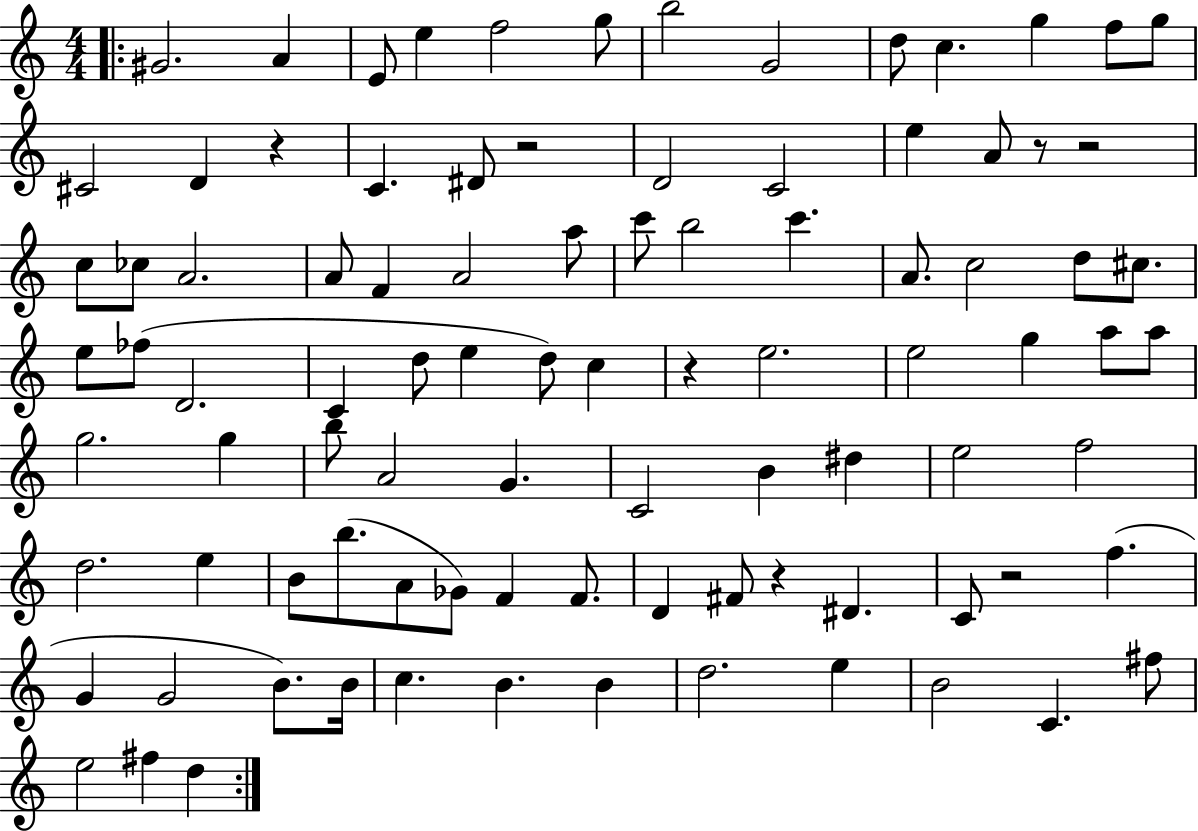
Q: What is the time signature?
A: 4/4